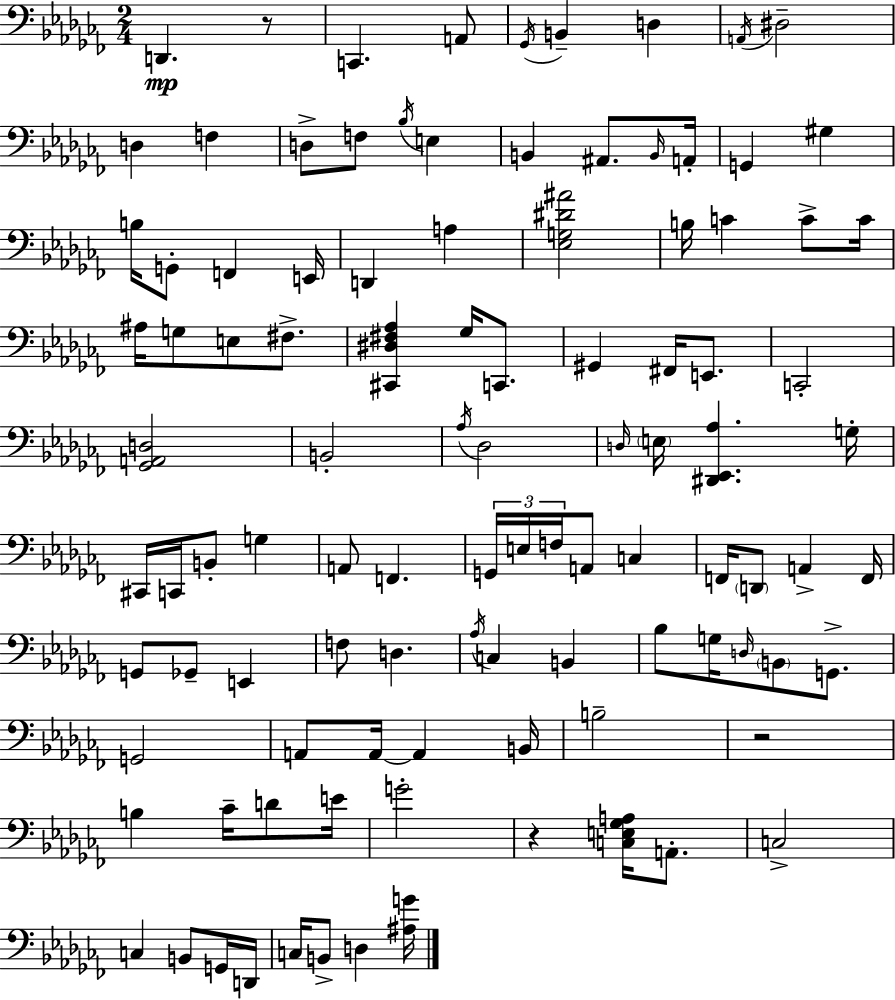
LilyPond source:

{
  \clef bass
  \numericTimeSignature
  \time 2/4
  \key aes \minor
  d,4.\mp r8 | c,4. a,8 | \acciaccatura { ges,16 } b,4-- d4 | \acciaccatura { a,16 } dis2-- | \break d4 f4 | d8-> f8 \acciaccatura { bes16 } e4 | b,4 ais,8. \grace { b,16 } a,16-. | g,4 gis4 | \break b16 g,8-. f,4 e,16 | d,4 a4 | <ees g dis' ais'>2 | b16 c'4 c'8-> c'16 | \break ais16 g8 e8 fis8.-> | <cis, dis fis aes>4 ges16 c,8. | gis,4 fis,16 e,8. | c,2-. | \break <ges, a, d>2 | b,2-. | \acciaccatura { aes16 } des2 | \grace { d16 } \parenthesize e16 <dis, ees, aes>4. g16-. | \break cis,16 c,16 b,8-. g4 | a,8 f,4. | \tuplet 3/2 { g,16 e16 f16 } a,8 c4 | f,16 \parenthesize d,8 a,4-> f,16 | \break g,8 ges,8-- e,4 | f8 d4. | \acciaccatura { aes16 } c4 b,4 | bes8 g16 \grace { d16 } \parenthesize b,8 g,8.-> | \break g,2 | a,8 a,16~ a,4 b,16 | b2-- | r2 | \break b4 ces'16-- d'8 e'16 | g'2-. | r4 <c e ges a>16 a,8.-. | c2-> | \break c4 b,8 g,16 d,16 | c16 b,8-> d4 <ais g'>16 | \bar "|."
}